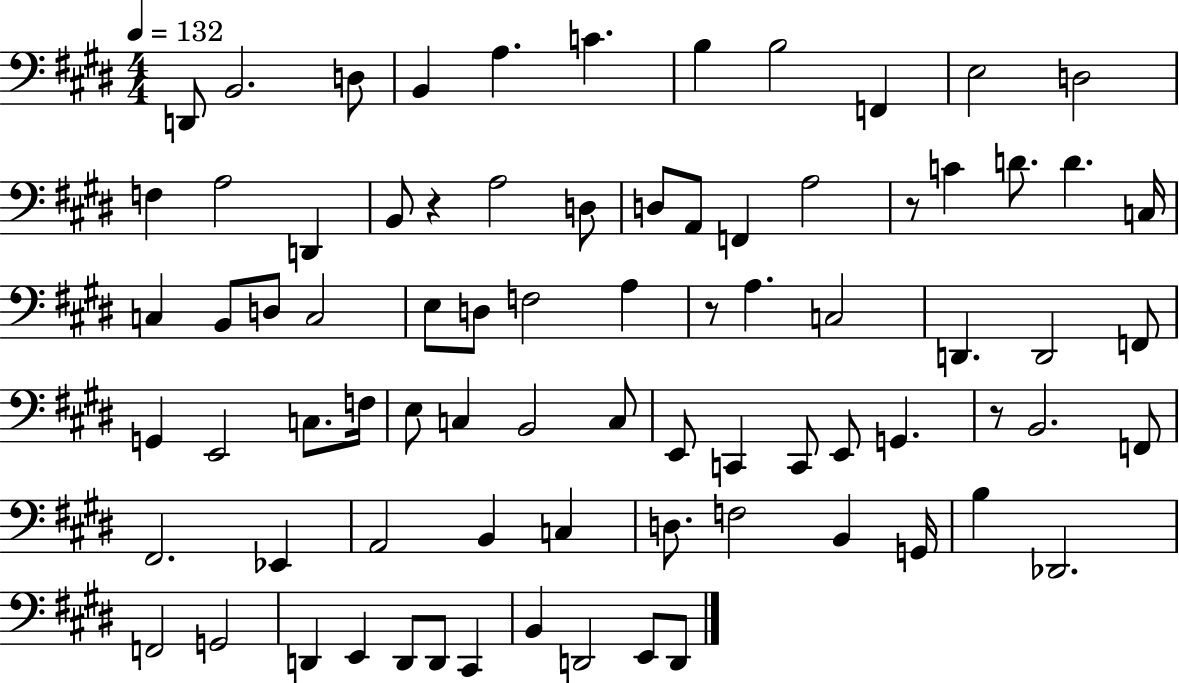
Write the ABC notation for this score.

X:1
T:
M:4/4
L:1/8
Q:1/4=132
K:E clef=bass
=D,, B,,6 =D, | B,,2 A,3 =C3 | B,2 B,4 =F,,2 | E,4 =D,4 |
=F,2 A,4 =D,,2 | B,, z2 A,4 =D, | =D, A,, =F,,2 A,4 | z =C2 =D3/2 =D3 =C,/2 |
=C,2 B,, =D, =C,4 | E, =D, =F,4 A,2 | z A,3 =C,4 | =D,,3 =D,,4 =F,, |
=G,,2 E,,4 =C,3/2 =F,/2 | E, =C,2 B,,4 =C, | E,, =C,,2 =C,, E,, =G,,3 | z B,,6 =F,, |
F,,6 _E,,2 | A,,4 B,,2 =C,2 | =D,3/2 =F,4 B,,2 =G,,/2 | B,2 _D,,6 |
=F,,4 =G,,4 | =D,,2 E,,2 =D,, =D,, C,,2 | B,,2 =D,,4 E,, =D,, |]